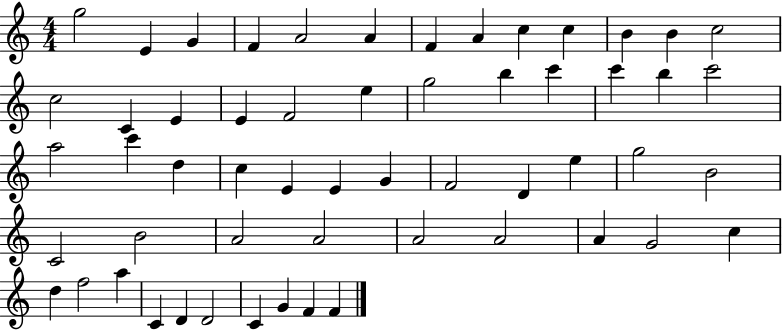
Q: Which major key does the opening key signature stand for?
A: C major